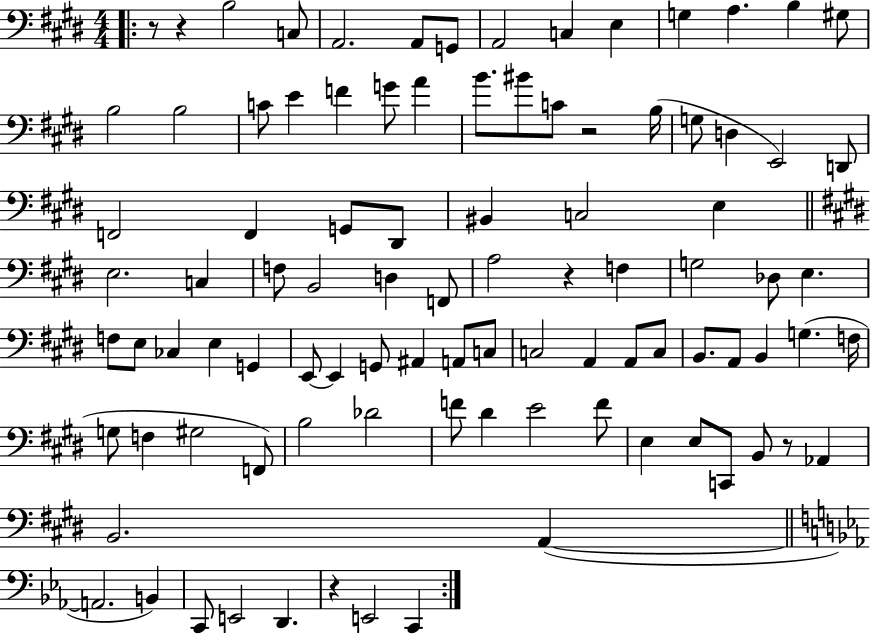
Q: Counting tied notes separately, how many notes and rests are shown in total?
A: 95